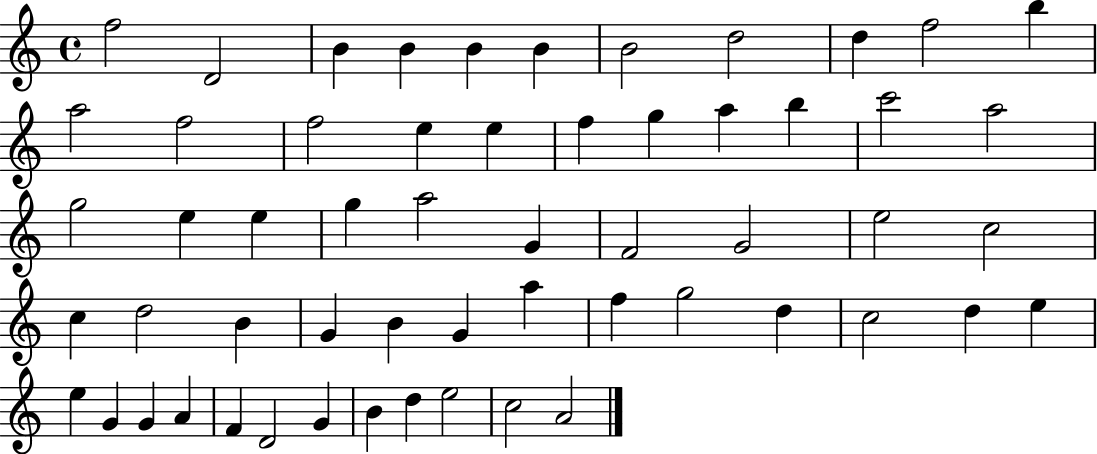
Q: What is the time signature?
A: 4/4